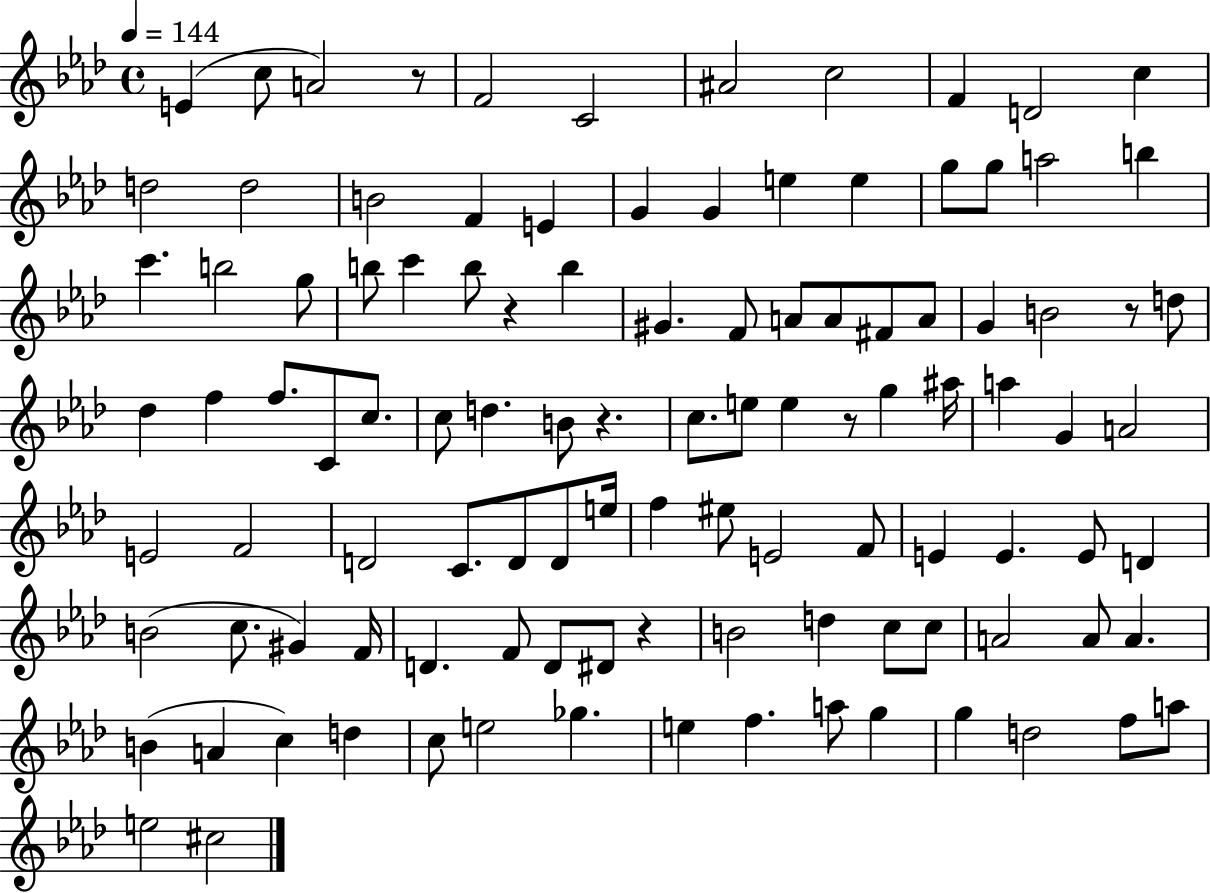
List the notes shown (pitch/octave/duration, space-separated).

E4/q C5/e A4/h R/e F4/h C4/h A#4/h C5/h F4/q D4/h C5/q D5/h D5/h B4/h F4/q E4/q G4/q G4/q E5/q E5/q G5/e G5/e A5/h B5/q C6/q. B5/h G5/e B5/e C6/q B5/e R/q B5/q G#4/q. F4/e A4/e A4/e F#4/e A4/e G4/q B4/h R/e D5/e Db5/q F5/q F5/e. C4/e C5/e. C5/e D5/q. B4/e R/q. C5/e. E5/e E5/q R/e G5/q A#5/s A5/q G4/q A4/h E4/h F4/h D4/h C4/e. D4/e D4/e E5/s F5/q E#5/e E4/h F4/e E4/q E4/q. E4/e D4/q B4/h C5/e. G#4/q F4/s D4/q. F4/e D4/e D#4/e R/q B4/h D5/q C5/e C5/e A4/h A4/e A4/q. B4/q A4/q C5/q D5/q C5/e E5/h Gb5/q. E5/q F5/q. A5/e G5/q G5/q D5/h F5/e A5/e E5/h C#5/h